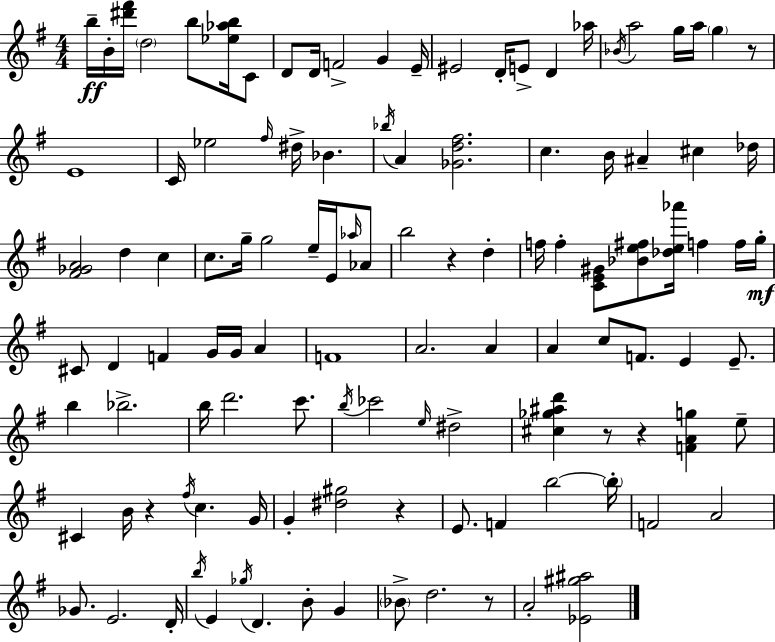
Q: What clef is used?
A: treble